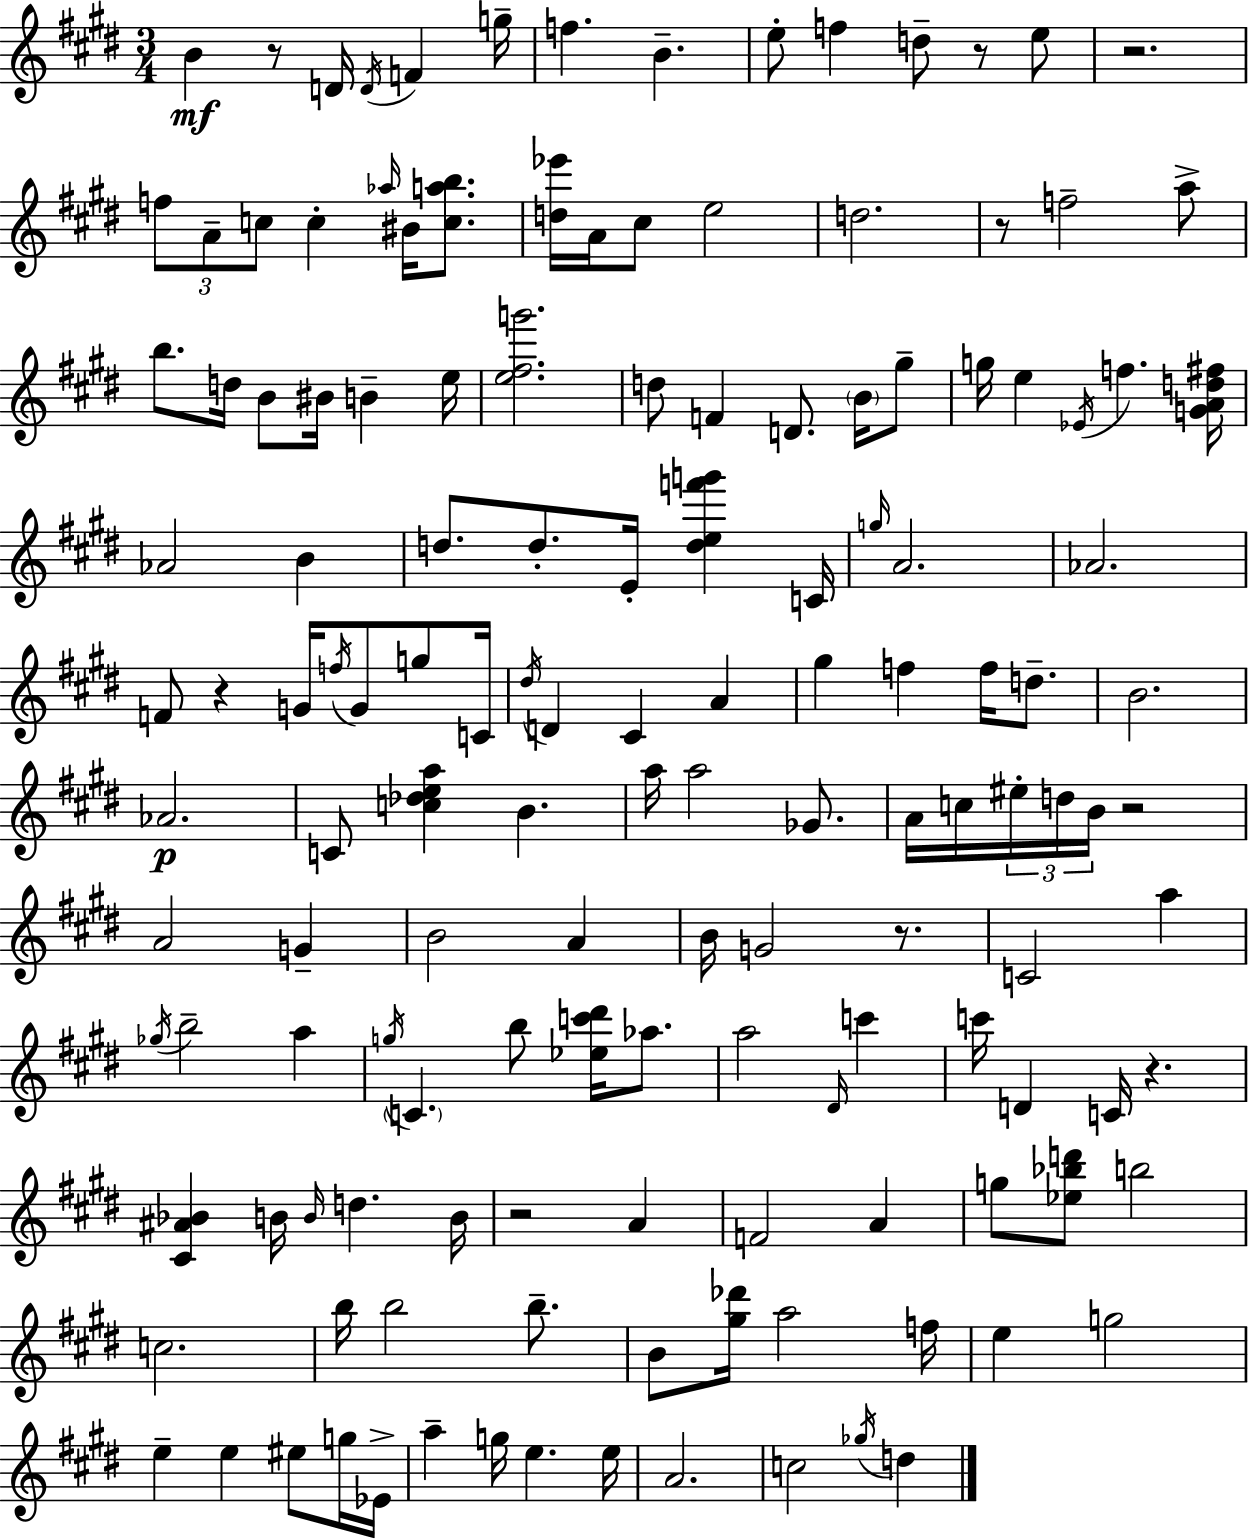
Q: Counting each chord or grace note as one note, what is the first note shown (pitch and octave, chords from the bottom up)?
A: B4